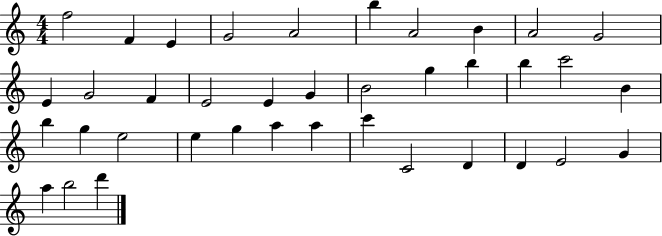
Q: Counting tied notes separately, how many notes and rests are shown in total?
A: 38